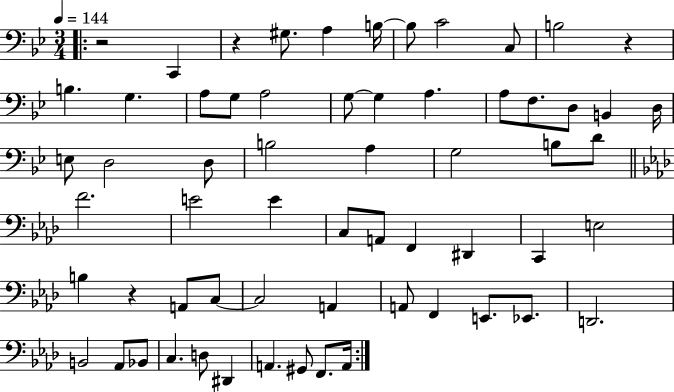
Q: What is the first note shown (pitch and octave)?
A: C2